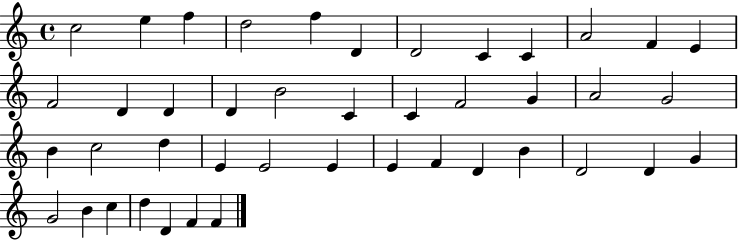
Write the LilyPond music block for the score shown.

{
  \clef treble
  \time 4/4
  \defaultTimeSignature
  \key c \major
  c''2 e''4 f''4 | d''2 f''4 d'4 | d'2 c'4 c'4 | a'2 f'4 e'4 | \break f'2 d'4 d'4 | d'4 b'2 c'4 | c'4 f'2 g'4 | a'2 g'2 | \break b'4 c''2 d''4 | e'4 e'2 e'4 | e'4 f'4 d'4 b'4 | d'2 d'4 g'4 | \break g'2 b'4 c''4 | d''4 d'4 f'4 f'4 | \bar "|."
}